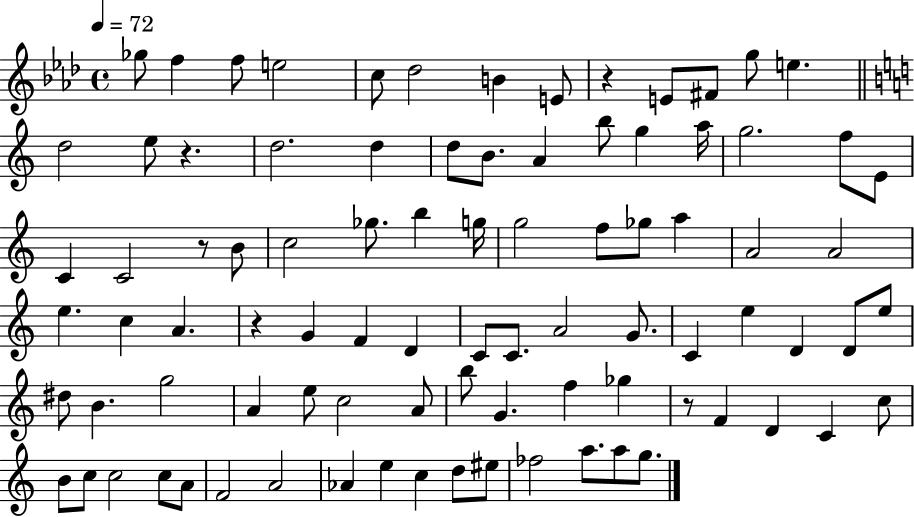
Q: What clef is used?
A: treble